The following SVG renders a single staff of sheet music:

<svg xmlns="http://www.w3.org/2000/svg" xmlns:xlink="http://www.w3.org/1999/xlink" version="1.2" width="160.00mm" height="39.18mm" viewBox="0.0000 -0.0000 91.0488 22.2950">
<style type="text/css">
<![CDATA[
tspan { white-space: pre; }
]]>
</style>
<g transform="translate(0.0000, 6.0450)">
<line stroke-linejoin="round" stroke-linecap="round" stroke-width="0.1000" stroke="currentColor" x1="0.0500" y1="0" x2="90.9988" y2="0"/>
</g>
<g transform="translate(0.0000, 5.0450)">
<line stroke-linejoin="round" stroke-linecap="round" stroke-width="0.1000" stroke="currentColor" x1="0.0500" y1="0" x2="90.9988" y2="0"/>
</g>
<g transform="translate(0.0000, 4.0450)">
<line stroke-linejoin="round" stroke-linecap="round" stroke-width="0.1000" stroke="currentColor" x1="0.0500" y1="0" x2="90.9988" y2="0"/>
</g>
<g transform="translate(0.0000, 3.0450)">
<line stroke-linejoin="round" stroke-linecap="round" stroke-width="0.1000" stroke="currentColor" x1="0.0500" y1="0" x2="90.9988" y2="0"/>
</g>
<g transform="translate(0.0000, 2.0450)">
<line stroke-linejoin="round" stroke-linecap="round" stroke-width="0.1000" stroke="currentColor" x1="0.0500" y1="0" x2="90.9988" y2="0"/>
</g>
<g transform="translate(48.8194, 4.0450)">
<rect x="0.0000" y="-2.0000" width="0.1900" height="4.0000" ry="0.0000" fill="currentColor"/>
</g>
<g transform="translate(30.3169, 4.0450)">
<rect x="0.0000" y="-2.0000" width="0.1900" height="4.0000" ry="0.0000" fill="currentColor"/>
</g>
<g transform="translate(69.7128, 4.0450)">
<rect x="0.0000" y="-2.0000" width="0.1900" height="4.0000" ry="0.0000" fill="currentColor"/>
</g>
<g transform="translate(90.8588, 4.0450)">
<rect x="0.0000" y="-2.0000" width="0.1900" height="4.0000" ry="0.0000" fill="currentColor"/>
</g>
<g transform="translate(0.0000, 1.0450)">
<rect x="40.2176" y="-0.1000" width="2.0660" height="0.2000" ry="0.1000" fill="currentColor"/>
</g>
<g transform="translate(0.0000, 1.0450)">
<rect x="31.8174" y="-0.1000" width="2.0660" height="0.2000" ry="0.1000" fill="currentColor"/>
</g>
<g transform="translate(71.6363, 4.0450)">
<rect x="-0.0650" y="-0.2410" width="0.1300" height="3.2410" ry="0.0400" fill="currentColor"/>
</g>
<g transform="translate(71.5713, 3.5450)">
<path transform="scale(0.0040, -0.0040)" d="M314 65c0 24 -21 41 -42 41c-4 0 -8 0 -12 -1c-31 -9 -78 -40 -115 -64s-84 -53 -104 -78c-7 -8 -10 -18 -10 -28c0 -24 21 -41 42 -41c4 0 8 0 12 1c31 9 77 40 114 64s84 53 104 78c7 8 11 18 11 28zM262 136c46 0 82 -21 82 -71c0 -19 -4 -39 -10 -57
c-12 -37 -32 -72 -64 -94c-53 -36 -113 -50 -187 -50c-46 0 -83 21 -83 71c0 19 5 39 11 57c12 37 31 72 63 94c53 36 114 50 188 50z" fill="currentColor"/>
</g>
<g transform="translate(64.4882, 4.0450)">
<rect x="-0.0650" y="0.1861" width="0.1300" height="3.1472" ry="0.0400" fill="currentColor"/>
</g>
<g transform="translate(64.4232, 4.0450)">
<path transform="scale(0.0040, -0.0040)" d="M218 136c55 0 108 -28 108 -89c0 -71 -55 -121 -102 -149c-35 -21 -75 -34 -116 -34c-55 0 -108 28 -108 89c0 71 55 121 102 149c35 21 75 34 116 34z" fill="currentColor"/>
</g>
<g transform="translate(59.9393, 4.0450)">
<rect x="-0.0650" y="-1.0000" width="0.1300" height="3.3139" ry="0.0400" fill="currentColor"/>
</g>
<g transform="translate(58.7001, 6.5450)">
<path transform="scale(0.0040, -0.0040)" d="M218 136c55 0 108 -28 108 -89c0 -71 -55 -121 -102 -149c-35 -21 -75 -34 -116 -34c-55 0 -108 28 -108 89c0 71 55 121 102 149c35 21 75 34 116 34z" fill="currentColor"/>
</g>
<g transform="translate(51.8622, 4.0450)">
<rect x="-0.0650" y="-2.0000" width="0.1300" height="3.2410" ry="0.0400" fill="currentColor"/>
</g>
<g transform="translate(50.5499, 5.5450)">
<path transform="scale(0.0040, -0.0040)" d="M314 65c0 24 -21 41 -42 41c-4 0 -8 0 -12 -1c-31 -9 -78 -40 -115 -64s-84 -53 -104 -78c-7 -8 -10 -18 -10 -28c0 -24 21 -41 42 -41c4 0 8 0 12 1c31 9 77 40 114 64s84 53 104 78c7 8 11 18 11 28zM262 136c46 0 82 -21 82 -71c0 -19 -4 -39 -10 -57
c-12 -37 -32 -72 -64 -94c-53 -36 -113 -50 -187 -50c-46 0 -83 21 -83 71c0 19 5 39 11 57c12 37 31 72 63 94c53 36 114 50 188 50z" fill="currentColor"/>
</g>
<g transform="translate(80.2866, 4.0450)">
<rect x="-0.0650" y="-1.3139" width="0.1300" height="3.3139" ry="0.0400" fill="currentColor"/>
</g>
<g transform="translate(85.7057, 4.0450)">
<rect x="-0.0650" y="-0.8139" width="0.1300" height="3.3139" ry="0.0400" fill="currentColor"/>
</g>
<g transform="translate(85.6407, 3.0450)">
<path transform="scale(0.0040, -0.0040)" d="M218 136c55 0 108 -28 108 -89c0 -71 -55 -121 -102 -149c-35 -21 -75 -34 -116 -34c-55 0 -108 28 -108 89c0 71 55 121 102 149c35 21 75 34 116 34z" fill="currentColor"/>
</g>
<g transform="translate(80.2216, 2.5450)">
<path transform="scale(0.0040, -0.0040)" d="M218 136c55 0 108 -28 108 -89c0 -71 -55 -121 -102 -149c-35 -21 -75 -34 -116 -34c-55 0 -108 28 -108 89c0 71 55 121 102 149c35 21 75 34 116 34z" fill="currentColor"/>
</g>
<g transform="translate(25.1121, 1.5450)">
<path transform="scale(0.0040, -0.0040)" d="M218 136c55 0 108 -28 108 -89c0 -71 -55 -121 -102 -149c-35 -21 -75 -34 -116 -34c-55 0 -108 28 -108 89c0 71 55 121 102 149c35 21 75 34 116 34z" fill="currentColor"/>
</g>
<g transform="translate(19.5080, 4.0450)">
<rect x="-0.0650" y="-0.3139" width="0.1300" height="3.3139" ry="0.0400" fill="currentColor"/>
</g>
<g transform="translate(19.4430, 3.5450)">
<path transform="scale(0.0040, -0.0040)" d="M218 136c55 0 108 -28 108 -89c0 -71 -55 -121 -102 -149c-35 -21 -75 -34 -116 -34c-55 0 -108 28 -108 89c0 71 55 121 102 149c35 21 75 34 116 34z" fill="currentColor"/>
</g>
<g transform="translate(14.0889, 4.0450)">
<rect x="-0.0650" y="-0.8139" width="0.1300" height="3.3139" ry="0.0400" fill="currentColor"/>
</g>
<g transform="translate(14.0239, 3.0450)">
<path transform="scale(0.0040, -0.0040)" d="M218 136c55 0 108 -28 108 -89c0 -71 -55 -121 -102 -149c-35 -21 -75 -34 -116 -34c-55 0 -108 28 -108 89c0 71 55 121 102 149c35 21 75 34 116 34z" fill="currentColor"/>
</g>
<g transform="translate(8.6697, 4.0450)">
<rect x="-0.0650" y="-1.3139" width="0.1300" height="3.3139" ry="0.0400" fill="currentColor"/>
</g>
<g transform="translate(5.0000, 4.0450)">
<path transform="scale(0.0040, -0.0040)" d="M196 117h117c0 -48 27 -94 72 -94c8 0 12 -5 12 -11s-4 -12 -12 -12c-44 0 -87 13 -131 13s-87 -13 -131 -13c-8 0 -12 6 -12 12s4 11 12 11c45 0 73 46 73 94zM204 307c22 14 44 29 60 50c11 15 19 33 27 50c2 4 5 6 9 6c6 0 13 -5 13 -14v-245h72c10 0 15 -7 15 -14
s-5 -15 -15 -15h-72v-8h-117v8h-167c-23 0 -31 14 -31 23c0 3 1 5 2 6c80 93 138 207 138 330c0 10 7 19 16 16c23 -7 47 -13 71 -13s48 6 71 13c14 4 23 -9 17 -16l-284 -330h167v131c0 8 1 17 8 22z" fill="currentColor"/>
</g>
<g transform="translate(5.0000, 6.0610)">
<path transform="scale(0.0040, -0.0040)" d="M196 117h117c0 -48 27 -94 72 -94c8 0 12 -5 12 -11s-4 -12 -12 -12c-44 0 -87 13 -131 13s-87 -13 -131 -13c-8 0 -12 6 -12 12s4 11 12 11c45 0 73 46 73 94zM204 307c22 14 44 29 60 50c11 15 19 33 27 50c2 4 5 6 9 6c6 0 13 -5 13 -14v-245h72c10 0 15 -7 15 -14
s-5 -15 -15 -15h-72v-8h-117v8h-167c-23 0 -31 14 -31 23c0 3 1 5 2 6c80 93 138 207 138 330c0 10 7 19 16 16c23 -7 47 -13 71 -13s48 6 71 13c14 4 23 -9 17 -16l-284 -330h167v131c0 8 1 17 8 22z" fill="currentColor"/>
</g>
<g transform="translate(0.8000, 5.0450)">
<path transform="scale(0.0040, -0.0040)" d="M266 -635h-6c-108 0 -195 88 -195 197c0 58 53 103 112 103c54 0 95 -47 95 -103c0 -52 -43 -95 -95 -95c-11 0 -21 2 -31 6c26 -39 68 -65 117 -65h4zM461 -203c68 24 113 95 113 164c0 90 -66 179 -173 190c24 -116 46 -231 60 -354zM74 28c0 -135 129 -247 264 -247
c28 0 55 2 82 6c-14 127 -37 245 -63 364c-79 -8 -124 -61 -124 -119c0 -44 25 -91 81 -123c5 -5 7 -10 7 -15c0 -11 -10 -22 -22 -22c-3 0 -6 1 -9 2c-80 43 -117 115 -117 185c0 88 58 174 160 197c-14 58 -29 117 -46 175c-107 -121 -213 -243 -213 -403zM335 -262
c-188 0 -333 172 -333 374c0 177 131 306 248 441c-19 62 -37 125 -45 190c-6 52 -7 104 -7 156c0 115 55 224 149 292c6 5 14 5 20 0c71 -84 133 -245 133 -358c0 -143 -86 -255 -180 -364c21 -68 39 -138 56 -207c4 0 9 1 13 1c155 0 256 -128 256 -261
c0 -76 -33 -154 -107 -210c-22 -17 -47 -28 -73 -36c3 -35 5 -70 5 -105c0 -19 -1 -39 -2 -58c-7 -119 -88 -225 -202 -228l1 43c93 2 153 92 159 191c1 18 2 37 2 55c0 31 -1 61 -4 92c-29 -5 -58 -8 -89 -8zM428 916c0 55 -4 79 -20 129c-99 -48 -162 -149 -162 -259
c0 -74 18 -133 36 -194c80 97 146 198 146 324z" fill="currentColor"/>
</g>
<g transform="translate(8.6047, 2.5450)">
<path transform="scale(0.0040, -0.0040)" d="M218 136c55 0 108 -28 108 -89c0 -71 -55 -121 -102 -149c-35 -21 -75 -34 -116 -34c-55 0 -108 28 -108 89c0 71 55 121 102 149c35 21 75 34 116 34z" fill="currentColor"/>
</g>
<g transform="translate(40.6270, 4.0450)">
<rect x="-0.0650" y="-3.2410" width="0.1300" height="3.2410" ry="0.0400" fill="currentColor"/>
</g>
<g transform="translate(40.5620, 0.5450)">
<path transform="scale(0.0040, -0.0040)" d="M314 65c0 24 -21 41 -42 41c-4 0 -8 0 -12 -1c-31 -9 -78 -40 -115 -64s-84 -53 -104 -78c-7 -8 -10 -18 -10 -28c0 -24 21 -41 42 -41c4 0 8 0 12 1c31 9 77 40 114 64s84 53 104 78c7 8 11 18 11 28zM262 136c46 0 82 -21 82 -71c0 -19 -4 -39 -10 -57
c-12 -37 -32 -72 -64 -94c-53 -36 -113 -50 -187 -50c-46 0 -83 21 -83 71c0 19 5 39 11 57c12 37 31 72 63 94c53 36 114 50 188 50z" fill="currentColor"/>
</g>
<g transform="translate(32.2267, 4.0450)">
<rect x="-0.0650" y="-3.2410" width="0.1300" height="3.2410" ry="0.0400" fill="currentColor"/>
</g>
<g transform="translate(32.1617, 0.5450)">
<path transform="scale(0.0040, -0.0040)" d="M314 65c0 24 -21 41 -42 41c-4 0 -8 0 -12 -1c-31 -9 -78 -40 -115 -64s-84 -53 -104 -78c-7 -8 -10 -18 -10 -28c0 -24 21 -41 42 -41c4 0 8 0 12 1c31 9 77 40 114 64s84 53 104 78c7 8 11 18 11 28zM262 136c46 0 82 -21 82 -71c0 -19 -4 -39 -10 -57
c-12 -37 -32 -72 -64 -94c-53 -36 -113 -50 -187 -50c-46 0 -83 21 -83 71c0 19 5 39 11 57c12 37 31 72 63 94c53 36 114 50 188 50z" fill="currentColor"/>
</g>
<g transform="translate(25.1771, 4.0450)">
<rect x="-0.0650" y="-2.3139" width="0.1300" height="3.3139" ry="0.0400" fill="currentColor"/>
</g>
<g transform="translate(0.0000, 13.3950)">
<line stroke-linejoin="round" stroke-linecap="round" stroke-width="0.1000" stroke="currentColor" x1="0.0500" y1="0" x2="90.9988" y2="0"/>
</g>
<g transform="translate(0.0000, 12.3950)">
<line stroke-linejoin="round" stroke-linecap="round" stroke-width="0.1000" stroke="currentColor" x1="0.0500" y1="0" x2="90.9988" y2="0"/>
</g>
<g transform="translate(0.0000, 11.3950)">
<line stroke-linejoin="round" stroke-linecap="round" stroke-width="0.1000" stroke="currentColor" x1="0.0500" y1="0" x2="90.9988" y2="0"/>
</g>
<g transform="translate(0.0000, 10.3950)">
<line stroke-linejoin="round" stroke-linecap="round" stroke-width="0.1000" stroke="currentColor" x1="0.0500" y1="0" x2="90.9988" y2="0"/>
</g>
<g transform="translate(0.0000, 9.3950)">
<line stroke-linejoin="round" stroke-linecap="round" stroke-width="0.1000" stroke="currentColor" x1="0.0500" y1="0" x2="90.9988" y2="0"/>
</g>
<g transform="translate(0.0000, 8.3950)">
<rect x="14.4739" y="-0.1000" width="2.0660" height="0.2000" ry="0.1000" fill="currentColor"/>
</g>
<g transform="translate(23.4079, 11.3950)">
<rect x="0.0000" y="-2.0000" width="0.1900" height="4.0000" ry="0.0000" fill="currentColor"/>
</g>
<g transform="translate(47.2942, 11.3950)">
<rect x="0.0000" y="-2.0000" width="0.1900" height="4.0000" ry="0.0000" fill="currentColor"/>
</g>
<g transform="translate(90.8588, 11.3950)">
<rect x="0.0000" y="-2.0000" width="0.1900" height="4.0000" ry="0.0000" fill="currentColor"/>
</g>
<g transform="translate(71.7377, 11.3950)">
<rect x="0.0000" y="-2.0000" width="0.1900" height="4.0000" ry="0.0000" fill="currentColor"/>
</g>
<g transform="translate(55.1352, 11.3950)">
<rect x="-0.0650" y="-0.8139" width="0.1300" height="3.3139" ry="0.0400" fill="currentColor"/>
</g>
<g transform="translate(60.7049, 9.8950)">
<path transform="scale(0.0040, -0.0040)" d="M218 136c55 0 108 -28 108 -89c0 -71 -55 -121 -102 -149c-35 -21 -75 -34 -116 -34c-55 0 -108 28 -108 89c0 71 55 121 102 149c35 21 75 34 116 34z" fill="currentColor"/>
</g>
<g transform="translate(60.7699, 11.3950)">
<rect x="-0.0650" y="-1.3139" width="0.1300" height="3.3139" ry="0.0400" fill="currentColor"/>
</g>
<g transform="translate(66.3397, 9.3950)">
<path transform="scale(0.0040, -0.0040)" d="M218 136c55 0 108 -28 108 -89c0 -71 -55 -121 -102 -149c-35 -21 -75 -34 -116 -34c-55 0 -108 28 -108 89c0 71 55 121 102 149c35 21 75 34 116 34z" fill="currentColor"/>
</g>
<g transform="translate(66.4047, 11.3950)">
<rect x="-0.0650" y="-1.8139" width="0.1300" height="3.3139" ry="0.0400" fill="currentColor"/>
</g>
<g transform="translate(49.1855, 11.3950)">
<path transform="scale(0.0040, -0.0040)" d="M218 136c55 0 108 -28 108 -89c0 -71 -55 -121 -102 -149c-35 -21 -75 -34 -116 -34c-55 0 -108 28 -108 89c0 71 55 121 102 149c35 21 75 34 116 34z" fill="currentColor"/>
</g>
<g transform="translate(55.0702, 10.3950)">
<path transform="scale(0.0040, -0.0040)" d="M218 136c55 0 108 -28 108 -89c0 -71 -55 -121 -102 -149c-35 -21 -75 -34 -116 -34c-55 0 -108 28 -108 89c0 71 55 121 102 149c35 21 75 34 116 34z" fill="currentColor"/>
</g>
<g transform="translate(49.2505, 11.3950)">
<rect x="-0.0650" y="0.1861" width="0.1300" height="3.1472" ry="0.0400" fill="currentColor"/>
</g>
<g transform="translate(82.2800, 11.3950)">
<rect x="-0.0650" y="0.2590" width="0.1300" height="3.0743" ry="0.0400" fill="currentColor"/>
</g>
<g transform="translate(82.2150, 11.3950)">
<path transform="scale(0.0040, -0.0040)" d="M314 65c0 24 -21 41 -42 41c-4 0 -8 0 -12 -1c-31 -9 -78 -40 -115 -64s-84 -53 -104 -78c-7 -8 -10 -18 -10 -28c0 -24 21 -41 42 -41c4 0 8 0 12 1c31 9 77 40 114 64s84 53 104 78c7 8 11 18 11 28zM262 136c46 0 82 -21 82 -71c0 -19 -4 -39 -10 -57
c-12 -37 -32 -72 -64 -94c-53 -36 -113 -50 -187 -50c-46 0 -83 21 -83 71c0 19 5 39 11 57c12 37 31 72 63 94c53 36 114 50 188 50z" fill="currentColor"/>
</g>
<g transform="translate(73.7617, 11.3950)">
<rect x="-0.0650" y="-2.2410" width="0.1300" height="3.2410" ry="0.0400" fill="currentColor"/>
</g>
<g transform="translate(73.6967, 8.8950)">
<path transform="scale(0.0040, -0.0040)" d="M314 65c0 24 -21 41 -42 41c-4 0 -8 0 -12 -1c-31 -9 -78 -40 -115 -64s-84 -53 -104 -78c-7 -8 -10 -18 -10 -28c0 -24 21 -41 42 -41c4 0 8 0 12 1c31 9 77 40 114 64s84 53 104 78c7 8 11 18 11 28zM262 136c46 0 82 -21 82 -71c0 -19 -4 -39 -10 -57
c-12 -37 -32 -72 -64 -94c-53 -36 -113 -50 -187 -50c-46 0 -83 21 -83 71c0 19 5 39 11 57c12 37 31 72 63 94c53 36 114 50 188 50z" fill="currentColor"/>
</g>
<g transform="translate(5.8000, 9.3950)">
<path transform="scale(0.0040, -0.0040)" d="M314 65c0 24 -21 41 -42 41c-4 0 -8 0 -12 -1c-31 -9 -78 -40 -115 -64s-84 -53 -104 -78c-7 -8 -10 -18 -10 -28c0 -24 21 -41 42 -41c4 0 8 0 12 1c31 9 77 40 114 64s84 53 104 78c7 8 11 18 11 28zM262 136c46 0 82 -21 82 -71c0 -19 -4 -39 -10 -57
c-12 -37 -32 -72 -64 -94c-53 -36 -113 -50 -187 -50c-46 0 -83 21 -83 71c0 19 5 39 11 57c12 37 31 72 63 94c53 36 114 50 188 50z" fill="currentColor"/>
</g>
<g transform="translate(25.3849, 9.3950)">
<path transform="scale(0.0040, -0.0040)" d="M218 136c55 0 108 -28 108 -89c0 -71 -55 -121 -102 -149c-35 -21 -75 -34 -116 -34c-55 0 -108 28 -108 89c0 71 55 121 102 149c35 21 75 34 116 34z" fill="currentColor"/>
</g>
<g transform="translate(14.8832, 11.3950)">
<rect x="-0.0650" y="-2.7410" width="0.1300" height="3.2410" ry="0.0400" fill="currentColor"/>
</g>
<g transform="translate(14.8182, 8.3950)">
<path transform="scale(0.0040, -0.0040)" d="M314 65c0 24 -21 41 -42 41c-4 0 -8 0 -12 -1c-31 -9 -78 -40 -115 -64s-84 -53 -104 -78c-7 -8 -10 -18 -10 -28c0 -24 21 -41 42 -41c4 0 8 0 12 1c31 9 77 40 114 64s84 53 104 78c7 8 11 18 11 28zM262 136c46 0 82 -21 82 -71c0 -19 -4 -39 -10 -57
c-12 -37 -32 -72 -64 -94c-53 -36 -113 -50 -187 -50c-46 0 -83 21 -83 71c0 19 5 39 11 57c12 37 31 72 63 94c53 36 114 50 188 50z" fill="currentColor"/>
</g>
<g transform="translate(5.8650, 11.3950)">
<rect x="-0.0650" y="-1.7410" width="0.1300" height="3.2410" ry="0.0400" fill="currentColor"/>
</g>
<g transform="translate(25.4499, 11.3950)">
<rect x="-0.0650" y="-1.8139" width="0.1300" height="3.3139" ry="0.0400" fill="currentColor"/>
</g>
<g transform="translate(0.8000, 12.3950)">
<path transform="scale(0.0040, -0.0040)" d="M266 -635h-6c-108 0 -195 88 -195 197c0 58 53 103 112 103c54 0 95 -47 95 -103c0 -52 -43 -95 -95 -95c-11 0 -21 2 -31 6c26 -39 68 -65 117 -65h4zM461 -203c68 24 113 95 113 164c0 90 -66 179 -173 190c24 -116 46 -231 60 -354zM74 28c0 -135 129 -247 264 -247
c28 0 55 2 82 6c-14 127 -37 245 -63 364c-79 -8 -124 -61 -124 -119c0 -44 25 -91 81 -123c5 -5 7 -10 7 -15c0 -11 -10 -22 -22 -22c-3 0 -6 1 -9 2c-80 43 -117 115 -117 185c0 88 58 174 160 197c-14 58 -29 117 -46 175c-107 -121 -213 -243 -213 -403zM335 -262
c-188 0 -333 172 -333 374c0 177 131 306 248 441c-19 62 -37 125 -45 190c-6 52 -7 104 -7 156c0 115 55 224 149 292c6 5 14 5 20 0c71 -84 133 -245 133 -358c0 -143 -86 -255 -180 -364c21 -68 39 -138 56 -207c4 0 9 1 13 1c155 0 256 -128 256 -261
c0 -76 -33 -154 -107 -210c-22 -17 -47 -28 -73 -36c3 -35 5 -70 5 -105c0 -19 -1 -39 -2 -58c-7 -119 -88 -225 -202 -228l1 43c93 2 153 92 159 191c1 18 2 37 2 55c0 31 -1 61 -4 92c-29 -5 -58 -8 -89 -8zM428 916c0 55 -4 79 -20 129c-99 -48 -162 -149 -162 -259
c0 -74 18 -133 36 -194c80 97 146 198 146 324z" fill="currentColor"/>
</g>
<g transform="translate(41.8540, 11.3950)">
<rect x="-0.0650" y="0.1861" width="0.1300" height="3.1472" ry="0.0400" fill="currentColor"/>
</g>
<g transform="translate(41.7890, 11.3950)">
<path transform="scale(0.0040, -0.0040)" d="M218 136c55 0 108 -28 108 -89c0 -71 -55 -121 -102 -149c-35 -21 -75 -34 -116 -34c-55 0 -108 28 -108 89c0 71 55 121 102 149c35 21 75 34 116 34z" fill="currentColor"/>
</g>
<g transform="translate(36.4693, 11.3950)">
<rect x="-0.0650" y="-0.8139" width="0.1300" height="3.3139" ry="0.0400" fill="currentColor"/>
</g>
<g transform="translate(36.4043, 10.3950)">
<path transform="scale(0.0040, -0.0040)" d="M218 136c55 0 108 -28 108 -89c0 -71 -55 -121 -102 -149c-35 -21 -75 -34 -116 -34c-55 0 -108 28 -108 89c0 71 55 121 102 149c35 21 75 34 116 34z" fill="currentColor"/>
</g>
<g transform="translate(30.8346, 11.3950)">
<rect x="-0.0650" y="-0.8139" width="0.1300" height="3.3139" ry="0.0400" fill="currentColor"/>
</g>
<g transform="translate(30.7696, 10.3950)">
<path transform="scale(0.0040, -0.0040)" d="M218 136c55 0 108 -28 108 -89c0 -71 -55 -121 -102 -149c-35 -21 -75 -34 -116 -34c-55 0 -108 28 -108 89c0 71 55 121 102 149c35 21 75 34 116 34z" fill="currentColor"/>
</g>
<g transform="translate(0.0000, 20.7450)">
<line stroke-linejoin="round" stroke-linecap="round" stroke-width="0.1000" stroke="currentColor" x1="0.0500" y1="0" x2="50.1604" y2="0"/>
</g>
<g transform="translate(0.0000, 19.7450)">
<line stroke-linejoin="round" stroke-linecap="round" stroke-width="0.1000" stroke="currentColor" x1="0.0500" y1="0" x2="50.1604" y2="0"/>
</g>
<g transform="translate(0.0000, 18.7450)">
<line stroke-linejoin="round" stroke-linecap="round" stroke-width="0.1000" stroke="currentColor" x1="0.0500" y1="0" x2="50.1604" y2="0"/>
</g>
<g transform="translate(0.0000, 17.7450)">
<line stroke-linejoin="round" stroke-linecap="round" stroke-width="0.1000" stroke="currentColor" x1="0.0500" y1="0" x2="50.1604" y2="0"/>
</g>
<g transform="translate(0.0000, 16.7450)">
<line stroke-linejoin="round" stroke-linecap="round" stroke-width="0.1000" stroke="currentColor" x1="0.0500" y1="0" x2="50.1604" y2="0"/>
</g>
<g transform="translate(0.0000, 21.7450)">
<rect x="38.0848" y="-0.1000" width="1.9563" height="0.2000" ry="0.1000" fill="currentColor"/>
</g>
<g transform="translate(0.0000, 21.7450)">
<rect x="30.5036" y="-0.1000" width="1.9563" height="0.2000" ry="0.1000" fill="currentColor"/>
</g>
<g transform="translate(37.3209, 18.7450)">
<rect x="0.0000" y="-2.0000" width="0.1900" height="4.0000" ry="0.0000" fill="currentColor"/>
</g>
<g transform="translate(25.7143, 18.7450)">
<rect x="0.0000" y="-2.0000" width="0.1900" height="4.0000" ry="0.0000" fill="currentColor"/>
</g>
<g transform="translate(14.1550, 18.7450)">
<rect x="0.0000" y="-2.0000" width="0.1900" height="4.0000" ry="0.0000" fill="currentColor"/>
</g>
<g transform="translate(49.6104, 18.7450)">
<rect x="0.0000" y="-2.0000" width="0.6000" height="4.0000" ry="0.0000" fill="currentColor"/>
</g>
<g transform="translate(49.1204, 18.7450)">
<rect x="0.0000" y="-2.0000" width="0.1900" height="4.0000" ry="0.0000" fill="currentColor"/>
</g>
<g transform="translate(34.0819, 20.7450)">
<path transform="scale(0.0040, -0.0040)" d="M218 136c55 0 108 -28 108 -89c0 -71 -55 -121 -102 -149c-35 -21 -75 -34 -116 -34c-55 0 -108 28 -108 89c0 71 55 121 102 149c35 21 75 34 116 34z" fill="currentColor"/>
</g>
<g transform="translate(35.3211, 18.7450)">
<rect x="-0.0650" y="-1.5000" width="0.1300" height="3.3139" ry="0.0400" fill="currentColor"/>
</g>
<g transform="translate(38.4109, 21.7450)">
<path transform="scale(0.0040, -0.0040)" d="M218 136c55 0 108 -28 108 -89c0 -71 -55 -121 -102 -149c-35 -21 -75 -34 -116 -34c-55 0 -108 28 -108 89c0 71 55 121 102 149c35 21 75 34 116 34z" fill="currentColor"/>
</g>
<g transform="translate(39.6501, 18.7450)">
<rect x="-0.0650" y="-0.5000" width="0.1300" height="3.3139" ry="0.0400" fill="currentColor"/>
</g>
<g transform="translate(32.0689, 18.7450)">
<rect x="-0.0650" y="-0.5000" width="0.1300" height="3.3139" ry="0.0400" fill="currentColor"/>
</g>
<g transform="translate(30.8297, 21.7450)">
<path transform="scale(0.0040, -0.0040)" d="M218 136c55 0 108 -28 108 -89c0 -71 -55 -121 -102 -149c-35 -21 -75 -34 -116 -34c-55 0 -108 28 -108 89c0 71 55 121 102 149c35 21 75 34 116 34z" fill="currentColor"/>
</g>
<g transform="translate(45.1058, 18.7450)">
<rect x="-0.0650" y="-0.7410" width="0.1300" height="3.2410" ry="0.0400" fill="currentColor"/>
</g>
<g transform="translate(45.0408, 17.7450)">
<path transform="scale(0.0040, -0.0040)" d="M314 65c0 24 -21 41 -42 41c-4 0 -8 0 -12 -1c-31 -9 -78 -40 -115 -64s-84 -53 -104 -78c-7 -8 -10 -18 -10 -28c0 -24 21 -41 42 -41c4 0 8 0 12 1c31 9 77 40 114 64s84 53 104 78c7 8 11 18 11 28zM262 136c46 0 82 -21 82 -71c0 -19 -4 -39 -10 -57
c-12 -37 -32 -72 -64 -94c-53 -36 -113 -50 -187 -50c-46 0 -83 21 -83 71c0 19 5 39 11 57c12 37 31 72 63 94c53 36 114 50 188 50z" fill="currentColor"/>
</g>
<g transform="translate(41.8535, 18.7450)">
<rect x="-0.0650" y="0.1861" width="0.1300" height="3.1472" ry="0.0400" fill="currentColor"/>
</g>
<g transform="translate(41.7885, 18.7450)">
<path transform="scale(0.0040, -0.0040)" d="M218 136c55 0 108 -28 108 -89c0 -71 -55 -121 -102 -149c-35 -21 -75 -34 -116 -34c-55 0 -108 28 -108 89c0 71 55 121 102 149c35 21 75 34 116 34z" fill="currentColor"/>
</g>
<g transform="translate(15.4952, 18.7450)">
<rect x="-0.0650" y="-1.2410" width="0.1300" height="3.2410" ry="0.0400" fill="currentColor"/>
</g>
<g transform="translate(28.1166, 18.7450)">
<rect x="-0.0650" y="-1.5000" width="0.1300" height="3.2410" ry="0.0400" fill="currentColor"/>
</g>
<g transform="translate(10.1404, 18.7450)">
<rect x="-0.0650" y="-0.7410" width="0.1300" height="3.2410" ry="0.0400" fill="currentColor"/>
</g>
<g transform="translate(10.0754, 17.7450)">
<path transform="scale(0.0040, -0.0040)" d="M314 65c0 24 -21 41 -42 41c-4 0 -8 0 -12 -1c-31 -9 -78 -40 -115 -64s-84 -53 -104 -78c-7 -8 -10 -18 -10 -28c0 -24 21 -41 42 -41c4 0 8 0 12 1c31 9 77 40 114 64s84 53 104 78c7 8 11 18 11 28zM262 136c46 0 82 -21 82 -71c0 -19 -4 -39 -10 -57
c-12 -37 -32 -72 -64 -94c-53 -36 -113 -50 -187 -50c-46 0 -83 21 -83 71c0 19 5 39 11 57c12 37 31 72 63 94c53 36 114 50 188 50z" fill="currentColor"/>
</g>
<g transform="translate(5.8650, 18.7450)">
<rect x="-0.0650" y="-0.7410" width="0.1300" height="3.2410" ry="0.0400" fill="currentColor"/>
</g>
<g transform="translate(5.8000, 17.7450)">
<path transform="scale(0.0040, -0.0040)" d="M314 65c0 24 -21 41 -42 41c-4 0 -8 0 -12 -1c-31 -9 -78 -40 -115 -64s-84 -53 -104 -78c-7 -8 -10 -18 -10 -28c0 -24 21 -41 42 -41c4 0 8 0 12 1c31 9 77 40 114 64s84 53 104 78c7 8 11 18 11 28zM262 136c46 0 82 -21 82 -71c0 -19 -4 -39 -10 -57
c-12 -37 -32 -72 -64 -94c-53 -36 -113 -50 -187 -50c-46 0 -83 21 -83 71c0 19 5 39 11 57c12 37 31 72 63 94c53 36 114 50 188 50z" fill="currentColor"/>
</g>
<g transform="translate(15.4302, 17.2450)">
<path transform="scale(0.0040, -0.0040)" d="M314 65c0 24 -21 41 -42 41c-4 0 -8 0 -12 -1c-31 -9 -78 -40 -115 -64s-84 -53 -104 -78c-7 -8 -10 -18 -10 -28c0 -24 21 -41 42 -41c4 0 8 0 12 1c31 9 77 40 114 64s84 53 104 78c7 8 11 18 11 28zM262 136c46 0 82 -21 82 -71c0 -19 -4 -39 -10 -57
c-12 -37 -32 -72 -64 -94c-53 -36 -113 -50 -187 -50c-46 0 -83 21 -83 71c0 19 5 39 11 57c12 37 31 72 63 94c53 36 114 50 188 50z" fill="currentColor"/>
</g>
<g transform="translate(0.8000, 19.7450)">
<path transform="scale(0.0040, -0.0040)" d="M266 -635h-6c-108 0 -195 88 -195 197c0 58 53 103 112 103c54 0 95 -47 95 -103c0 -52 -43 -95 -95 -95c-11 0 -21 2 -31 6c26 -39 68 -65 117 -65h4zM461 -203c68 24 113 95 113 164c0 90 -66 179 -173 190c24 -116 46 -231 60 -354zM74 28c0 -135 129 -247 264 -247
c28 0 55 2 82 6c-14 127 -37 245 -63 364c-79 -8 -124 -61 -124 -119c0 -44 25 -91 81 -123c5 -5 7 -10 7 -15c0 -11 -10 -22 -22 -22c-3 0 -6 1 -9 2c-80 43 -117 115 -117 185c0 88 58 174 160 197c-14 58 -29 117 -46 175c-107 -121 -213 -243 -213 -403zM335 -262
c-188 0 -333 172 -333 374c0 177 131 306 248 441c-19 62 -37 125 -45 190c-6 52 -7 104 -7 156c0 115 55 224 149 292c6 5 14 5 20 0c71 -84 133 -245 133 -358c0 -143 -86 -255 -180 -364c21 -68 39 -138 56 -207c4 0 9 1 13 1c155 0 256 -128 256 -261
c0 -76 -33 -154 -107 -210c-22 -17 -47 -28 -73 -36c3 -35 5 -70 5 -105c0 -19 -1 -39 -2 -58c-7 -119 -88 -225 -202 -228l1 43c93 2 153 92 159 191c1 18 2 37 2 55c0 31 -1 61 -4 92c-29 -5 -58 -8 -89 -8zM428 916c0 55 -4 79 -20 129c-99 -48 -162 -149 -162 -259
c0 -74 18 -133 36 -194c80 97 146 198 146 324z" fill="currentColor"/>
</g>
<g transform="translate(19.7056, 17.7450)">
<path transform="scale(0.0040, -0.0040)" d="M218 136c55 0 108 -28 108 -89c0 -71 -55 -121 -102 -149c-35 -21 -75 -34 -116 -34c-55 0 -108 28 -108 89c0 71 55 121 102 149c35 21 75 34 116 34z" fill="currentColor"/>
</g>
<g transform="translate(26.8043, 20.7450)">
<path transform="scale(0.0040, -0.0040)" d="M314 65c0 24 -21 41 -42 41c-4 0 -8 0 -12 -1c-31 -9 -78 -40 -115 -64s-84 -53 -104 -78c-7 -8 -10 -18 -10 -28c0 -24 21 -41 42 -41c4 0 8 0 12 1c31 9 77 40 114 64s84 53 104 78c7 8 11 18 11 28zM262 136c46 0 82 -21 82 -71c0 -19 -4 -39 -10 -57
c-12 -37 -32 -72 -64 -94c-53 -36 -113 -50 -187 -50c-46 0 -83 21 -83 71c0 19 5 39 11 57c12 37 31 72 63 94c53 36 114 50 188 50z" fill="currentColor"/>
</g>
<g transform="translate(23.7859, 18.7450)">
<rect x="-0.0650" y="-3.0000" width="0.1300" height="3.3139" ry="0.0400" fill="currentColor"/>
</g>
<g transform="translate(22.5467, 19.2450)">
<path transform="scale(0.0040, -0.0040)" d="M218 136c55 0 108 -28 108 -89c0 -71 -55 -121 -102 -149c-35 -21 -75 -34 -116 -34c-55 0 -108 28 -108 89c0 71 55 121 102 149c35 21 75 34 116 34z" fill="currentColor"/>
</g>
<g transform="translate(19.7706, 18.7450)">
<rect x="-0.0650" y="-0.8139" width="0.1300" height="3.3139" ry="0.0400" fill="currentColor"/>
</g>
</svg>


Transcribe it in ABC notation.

X:1
T:
M:4/4
L:1/8
K:C
e2 d2 c2 g2 | b4 b4 | F4 D2 B2 | c4 e2 d2 |
f4 a4 | f2 d2 d2 B2 | B2 d2 e2 f2 | g4 B4 |
d4 d4 | e4 d2 A2 | E4 C2 E2 | C2 B2 d4 |]